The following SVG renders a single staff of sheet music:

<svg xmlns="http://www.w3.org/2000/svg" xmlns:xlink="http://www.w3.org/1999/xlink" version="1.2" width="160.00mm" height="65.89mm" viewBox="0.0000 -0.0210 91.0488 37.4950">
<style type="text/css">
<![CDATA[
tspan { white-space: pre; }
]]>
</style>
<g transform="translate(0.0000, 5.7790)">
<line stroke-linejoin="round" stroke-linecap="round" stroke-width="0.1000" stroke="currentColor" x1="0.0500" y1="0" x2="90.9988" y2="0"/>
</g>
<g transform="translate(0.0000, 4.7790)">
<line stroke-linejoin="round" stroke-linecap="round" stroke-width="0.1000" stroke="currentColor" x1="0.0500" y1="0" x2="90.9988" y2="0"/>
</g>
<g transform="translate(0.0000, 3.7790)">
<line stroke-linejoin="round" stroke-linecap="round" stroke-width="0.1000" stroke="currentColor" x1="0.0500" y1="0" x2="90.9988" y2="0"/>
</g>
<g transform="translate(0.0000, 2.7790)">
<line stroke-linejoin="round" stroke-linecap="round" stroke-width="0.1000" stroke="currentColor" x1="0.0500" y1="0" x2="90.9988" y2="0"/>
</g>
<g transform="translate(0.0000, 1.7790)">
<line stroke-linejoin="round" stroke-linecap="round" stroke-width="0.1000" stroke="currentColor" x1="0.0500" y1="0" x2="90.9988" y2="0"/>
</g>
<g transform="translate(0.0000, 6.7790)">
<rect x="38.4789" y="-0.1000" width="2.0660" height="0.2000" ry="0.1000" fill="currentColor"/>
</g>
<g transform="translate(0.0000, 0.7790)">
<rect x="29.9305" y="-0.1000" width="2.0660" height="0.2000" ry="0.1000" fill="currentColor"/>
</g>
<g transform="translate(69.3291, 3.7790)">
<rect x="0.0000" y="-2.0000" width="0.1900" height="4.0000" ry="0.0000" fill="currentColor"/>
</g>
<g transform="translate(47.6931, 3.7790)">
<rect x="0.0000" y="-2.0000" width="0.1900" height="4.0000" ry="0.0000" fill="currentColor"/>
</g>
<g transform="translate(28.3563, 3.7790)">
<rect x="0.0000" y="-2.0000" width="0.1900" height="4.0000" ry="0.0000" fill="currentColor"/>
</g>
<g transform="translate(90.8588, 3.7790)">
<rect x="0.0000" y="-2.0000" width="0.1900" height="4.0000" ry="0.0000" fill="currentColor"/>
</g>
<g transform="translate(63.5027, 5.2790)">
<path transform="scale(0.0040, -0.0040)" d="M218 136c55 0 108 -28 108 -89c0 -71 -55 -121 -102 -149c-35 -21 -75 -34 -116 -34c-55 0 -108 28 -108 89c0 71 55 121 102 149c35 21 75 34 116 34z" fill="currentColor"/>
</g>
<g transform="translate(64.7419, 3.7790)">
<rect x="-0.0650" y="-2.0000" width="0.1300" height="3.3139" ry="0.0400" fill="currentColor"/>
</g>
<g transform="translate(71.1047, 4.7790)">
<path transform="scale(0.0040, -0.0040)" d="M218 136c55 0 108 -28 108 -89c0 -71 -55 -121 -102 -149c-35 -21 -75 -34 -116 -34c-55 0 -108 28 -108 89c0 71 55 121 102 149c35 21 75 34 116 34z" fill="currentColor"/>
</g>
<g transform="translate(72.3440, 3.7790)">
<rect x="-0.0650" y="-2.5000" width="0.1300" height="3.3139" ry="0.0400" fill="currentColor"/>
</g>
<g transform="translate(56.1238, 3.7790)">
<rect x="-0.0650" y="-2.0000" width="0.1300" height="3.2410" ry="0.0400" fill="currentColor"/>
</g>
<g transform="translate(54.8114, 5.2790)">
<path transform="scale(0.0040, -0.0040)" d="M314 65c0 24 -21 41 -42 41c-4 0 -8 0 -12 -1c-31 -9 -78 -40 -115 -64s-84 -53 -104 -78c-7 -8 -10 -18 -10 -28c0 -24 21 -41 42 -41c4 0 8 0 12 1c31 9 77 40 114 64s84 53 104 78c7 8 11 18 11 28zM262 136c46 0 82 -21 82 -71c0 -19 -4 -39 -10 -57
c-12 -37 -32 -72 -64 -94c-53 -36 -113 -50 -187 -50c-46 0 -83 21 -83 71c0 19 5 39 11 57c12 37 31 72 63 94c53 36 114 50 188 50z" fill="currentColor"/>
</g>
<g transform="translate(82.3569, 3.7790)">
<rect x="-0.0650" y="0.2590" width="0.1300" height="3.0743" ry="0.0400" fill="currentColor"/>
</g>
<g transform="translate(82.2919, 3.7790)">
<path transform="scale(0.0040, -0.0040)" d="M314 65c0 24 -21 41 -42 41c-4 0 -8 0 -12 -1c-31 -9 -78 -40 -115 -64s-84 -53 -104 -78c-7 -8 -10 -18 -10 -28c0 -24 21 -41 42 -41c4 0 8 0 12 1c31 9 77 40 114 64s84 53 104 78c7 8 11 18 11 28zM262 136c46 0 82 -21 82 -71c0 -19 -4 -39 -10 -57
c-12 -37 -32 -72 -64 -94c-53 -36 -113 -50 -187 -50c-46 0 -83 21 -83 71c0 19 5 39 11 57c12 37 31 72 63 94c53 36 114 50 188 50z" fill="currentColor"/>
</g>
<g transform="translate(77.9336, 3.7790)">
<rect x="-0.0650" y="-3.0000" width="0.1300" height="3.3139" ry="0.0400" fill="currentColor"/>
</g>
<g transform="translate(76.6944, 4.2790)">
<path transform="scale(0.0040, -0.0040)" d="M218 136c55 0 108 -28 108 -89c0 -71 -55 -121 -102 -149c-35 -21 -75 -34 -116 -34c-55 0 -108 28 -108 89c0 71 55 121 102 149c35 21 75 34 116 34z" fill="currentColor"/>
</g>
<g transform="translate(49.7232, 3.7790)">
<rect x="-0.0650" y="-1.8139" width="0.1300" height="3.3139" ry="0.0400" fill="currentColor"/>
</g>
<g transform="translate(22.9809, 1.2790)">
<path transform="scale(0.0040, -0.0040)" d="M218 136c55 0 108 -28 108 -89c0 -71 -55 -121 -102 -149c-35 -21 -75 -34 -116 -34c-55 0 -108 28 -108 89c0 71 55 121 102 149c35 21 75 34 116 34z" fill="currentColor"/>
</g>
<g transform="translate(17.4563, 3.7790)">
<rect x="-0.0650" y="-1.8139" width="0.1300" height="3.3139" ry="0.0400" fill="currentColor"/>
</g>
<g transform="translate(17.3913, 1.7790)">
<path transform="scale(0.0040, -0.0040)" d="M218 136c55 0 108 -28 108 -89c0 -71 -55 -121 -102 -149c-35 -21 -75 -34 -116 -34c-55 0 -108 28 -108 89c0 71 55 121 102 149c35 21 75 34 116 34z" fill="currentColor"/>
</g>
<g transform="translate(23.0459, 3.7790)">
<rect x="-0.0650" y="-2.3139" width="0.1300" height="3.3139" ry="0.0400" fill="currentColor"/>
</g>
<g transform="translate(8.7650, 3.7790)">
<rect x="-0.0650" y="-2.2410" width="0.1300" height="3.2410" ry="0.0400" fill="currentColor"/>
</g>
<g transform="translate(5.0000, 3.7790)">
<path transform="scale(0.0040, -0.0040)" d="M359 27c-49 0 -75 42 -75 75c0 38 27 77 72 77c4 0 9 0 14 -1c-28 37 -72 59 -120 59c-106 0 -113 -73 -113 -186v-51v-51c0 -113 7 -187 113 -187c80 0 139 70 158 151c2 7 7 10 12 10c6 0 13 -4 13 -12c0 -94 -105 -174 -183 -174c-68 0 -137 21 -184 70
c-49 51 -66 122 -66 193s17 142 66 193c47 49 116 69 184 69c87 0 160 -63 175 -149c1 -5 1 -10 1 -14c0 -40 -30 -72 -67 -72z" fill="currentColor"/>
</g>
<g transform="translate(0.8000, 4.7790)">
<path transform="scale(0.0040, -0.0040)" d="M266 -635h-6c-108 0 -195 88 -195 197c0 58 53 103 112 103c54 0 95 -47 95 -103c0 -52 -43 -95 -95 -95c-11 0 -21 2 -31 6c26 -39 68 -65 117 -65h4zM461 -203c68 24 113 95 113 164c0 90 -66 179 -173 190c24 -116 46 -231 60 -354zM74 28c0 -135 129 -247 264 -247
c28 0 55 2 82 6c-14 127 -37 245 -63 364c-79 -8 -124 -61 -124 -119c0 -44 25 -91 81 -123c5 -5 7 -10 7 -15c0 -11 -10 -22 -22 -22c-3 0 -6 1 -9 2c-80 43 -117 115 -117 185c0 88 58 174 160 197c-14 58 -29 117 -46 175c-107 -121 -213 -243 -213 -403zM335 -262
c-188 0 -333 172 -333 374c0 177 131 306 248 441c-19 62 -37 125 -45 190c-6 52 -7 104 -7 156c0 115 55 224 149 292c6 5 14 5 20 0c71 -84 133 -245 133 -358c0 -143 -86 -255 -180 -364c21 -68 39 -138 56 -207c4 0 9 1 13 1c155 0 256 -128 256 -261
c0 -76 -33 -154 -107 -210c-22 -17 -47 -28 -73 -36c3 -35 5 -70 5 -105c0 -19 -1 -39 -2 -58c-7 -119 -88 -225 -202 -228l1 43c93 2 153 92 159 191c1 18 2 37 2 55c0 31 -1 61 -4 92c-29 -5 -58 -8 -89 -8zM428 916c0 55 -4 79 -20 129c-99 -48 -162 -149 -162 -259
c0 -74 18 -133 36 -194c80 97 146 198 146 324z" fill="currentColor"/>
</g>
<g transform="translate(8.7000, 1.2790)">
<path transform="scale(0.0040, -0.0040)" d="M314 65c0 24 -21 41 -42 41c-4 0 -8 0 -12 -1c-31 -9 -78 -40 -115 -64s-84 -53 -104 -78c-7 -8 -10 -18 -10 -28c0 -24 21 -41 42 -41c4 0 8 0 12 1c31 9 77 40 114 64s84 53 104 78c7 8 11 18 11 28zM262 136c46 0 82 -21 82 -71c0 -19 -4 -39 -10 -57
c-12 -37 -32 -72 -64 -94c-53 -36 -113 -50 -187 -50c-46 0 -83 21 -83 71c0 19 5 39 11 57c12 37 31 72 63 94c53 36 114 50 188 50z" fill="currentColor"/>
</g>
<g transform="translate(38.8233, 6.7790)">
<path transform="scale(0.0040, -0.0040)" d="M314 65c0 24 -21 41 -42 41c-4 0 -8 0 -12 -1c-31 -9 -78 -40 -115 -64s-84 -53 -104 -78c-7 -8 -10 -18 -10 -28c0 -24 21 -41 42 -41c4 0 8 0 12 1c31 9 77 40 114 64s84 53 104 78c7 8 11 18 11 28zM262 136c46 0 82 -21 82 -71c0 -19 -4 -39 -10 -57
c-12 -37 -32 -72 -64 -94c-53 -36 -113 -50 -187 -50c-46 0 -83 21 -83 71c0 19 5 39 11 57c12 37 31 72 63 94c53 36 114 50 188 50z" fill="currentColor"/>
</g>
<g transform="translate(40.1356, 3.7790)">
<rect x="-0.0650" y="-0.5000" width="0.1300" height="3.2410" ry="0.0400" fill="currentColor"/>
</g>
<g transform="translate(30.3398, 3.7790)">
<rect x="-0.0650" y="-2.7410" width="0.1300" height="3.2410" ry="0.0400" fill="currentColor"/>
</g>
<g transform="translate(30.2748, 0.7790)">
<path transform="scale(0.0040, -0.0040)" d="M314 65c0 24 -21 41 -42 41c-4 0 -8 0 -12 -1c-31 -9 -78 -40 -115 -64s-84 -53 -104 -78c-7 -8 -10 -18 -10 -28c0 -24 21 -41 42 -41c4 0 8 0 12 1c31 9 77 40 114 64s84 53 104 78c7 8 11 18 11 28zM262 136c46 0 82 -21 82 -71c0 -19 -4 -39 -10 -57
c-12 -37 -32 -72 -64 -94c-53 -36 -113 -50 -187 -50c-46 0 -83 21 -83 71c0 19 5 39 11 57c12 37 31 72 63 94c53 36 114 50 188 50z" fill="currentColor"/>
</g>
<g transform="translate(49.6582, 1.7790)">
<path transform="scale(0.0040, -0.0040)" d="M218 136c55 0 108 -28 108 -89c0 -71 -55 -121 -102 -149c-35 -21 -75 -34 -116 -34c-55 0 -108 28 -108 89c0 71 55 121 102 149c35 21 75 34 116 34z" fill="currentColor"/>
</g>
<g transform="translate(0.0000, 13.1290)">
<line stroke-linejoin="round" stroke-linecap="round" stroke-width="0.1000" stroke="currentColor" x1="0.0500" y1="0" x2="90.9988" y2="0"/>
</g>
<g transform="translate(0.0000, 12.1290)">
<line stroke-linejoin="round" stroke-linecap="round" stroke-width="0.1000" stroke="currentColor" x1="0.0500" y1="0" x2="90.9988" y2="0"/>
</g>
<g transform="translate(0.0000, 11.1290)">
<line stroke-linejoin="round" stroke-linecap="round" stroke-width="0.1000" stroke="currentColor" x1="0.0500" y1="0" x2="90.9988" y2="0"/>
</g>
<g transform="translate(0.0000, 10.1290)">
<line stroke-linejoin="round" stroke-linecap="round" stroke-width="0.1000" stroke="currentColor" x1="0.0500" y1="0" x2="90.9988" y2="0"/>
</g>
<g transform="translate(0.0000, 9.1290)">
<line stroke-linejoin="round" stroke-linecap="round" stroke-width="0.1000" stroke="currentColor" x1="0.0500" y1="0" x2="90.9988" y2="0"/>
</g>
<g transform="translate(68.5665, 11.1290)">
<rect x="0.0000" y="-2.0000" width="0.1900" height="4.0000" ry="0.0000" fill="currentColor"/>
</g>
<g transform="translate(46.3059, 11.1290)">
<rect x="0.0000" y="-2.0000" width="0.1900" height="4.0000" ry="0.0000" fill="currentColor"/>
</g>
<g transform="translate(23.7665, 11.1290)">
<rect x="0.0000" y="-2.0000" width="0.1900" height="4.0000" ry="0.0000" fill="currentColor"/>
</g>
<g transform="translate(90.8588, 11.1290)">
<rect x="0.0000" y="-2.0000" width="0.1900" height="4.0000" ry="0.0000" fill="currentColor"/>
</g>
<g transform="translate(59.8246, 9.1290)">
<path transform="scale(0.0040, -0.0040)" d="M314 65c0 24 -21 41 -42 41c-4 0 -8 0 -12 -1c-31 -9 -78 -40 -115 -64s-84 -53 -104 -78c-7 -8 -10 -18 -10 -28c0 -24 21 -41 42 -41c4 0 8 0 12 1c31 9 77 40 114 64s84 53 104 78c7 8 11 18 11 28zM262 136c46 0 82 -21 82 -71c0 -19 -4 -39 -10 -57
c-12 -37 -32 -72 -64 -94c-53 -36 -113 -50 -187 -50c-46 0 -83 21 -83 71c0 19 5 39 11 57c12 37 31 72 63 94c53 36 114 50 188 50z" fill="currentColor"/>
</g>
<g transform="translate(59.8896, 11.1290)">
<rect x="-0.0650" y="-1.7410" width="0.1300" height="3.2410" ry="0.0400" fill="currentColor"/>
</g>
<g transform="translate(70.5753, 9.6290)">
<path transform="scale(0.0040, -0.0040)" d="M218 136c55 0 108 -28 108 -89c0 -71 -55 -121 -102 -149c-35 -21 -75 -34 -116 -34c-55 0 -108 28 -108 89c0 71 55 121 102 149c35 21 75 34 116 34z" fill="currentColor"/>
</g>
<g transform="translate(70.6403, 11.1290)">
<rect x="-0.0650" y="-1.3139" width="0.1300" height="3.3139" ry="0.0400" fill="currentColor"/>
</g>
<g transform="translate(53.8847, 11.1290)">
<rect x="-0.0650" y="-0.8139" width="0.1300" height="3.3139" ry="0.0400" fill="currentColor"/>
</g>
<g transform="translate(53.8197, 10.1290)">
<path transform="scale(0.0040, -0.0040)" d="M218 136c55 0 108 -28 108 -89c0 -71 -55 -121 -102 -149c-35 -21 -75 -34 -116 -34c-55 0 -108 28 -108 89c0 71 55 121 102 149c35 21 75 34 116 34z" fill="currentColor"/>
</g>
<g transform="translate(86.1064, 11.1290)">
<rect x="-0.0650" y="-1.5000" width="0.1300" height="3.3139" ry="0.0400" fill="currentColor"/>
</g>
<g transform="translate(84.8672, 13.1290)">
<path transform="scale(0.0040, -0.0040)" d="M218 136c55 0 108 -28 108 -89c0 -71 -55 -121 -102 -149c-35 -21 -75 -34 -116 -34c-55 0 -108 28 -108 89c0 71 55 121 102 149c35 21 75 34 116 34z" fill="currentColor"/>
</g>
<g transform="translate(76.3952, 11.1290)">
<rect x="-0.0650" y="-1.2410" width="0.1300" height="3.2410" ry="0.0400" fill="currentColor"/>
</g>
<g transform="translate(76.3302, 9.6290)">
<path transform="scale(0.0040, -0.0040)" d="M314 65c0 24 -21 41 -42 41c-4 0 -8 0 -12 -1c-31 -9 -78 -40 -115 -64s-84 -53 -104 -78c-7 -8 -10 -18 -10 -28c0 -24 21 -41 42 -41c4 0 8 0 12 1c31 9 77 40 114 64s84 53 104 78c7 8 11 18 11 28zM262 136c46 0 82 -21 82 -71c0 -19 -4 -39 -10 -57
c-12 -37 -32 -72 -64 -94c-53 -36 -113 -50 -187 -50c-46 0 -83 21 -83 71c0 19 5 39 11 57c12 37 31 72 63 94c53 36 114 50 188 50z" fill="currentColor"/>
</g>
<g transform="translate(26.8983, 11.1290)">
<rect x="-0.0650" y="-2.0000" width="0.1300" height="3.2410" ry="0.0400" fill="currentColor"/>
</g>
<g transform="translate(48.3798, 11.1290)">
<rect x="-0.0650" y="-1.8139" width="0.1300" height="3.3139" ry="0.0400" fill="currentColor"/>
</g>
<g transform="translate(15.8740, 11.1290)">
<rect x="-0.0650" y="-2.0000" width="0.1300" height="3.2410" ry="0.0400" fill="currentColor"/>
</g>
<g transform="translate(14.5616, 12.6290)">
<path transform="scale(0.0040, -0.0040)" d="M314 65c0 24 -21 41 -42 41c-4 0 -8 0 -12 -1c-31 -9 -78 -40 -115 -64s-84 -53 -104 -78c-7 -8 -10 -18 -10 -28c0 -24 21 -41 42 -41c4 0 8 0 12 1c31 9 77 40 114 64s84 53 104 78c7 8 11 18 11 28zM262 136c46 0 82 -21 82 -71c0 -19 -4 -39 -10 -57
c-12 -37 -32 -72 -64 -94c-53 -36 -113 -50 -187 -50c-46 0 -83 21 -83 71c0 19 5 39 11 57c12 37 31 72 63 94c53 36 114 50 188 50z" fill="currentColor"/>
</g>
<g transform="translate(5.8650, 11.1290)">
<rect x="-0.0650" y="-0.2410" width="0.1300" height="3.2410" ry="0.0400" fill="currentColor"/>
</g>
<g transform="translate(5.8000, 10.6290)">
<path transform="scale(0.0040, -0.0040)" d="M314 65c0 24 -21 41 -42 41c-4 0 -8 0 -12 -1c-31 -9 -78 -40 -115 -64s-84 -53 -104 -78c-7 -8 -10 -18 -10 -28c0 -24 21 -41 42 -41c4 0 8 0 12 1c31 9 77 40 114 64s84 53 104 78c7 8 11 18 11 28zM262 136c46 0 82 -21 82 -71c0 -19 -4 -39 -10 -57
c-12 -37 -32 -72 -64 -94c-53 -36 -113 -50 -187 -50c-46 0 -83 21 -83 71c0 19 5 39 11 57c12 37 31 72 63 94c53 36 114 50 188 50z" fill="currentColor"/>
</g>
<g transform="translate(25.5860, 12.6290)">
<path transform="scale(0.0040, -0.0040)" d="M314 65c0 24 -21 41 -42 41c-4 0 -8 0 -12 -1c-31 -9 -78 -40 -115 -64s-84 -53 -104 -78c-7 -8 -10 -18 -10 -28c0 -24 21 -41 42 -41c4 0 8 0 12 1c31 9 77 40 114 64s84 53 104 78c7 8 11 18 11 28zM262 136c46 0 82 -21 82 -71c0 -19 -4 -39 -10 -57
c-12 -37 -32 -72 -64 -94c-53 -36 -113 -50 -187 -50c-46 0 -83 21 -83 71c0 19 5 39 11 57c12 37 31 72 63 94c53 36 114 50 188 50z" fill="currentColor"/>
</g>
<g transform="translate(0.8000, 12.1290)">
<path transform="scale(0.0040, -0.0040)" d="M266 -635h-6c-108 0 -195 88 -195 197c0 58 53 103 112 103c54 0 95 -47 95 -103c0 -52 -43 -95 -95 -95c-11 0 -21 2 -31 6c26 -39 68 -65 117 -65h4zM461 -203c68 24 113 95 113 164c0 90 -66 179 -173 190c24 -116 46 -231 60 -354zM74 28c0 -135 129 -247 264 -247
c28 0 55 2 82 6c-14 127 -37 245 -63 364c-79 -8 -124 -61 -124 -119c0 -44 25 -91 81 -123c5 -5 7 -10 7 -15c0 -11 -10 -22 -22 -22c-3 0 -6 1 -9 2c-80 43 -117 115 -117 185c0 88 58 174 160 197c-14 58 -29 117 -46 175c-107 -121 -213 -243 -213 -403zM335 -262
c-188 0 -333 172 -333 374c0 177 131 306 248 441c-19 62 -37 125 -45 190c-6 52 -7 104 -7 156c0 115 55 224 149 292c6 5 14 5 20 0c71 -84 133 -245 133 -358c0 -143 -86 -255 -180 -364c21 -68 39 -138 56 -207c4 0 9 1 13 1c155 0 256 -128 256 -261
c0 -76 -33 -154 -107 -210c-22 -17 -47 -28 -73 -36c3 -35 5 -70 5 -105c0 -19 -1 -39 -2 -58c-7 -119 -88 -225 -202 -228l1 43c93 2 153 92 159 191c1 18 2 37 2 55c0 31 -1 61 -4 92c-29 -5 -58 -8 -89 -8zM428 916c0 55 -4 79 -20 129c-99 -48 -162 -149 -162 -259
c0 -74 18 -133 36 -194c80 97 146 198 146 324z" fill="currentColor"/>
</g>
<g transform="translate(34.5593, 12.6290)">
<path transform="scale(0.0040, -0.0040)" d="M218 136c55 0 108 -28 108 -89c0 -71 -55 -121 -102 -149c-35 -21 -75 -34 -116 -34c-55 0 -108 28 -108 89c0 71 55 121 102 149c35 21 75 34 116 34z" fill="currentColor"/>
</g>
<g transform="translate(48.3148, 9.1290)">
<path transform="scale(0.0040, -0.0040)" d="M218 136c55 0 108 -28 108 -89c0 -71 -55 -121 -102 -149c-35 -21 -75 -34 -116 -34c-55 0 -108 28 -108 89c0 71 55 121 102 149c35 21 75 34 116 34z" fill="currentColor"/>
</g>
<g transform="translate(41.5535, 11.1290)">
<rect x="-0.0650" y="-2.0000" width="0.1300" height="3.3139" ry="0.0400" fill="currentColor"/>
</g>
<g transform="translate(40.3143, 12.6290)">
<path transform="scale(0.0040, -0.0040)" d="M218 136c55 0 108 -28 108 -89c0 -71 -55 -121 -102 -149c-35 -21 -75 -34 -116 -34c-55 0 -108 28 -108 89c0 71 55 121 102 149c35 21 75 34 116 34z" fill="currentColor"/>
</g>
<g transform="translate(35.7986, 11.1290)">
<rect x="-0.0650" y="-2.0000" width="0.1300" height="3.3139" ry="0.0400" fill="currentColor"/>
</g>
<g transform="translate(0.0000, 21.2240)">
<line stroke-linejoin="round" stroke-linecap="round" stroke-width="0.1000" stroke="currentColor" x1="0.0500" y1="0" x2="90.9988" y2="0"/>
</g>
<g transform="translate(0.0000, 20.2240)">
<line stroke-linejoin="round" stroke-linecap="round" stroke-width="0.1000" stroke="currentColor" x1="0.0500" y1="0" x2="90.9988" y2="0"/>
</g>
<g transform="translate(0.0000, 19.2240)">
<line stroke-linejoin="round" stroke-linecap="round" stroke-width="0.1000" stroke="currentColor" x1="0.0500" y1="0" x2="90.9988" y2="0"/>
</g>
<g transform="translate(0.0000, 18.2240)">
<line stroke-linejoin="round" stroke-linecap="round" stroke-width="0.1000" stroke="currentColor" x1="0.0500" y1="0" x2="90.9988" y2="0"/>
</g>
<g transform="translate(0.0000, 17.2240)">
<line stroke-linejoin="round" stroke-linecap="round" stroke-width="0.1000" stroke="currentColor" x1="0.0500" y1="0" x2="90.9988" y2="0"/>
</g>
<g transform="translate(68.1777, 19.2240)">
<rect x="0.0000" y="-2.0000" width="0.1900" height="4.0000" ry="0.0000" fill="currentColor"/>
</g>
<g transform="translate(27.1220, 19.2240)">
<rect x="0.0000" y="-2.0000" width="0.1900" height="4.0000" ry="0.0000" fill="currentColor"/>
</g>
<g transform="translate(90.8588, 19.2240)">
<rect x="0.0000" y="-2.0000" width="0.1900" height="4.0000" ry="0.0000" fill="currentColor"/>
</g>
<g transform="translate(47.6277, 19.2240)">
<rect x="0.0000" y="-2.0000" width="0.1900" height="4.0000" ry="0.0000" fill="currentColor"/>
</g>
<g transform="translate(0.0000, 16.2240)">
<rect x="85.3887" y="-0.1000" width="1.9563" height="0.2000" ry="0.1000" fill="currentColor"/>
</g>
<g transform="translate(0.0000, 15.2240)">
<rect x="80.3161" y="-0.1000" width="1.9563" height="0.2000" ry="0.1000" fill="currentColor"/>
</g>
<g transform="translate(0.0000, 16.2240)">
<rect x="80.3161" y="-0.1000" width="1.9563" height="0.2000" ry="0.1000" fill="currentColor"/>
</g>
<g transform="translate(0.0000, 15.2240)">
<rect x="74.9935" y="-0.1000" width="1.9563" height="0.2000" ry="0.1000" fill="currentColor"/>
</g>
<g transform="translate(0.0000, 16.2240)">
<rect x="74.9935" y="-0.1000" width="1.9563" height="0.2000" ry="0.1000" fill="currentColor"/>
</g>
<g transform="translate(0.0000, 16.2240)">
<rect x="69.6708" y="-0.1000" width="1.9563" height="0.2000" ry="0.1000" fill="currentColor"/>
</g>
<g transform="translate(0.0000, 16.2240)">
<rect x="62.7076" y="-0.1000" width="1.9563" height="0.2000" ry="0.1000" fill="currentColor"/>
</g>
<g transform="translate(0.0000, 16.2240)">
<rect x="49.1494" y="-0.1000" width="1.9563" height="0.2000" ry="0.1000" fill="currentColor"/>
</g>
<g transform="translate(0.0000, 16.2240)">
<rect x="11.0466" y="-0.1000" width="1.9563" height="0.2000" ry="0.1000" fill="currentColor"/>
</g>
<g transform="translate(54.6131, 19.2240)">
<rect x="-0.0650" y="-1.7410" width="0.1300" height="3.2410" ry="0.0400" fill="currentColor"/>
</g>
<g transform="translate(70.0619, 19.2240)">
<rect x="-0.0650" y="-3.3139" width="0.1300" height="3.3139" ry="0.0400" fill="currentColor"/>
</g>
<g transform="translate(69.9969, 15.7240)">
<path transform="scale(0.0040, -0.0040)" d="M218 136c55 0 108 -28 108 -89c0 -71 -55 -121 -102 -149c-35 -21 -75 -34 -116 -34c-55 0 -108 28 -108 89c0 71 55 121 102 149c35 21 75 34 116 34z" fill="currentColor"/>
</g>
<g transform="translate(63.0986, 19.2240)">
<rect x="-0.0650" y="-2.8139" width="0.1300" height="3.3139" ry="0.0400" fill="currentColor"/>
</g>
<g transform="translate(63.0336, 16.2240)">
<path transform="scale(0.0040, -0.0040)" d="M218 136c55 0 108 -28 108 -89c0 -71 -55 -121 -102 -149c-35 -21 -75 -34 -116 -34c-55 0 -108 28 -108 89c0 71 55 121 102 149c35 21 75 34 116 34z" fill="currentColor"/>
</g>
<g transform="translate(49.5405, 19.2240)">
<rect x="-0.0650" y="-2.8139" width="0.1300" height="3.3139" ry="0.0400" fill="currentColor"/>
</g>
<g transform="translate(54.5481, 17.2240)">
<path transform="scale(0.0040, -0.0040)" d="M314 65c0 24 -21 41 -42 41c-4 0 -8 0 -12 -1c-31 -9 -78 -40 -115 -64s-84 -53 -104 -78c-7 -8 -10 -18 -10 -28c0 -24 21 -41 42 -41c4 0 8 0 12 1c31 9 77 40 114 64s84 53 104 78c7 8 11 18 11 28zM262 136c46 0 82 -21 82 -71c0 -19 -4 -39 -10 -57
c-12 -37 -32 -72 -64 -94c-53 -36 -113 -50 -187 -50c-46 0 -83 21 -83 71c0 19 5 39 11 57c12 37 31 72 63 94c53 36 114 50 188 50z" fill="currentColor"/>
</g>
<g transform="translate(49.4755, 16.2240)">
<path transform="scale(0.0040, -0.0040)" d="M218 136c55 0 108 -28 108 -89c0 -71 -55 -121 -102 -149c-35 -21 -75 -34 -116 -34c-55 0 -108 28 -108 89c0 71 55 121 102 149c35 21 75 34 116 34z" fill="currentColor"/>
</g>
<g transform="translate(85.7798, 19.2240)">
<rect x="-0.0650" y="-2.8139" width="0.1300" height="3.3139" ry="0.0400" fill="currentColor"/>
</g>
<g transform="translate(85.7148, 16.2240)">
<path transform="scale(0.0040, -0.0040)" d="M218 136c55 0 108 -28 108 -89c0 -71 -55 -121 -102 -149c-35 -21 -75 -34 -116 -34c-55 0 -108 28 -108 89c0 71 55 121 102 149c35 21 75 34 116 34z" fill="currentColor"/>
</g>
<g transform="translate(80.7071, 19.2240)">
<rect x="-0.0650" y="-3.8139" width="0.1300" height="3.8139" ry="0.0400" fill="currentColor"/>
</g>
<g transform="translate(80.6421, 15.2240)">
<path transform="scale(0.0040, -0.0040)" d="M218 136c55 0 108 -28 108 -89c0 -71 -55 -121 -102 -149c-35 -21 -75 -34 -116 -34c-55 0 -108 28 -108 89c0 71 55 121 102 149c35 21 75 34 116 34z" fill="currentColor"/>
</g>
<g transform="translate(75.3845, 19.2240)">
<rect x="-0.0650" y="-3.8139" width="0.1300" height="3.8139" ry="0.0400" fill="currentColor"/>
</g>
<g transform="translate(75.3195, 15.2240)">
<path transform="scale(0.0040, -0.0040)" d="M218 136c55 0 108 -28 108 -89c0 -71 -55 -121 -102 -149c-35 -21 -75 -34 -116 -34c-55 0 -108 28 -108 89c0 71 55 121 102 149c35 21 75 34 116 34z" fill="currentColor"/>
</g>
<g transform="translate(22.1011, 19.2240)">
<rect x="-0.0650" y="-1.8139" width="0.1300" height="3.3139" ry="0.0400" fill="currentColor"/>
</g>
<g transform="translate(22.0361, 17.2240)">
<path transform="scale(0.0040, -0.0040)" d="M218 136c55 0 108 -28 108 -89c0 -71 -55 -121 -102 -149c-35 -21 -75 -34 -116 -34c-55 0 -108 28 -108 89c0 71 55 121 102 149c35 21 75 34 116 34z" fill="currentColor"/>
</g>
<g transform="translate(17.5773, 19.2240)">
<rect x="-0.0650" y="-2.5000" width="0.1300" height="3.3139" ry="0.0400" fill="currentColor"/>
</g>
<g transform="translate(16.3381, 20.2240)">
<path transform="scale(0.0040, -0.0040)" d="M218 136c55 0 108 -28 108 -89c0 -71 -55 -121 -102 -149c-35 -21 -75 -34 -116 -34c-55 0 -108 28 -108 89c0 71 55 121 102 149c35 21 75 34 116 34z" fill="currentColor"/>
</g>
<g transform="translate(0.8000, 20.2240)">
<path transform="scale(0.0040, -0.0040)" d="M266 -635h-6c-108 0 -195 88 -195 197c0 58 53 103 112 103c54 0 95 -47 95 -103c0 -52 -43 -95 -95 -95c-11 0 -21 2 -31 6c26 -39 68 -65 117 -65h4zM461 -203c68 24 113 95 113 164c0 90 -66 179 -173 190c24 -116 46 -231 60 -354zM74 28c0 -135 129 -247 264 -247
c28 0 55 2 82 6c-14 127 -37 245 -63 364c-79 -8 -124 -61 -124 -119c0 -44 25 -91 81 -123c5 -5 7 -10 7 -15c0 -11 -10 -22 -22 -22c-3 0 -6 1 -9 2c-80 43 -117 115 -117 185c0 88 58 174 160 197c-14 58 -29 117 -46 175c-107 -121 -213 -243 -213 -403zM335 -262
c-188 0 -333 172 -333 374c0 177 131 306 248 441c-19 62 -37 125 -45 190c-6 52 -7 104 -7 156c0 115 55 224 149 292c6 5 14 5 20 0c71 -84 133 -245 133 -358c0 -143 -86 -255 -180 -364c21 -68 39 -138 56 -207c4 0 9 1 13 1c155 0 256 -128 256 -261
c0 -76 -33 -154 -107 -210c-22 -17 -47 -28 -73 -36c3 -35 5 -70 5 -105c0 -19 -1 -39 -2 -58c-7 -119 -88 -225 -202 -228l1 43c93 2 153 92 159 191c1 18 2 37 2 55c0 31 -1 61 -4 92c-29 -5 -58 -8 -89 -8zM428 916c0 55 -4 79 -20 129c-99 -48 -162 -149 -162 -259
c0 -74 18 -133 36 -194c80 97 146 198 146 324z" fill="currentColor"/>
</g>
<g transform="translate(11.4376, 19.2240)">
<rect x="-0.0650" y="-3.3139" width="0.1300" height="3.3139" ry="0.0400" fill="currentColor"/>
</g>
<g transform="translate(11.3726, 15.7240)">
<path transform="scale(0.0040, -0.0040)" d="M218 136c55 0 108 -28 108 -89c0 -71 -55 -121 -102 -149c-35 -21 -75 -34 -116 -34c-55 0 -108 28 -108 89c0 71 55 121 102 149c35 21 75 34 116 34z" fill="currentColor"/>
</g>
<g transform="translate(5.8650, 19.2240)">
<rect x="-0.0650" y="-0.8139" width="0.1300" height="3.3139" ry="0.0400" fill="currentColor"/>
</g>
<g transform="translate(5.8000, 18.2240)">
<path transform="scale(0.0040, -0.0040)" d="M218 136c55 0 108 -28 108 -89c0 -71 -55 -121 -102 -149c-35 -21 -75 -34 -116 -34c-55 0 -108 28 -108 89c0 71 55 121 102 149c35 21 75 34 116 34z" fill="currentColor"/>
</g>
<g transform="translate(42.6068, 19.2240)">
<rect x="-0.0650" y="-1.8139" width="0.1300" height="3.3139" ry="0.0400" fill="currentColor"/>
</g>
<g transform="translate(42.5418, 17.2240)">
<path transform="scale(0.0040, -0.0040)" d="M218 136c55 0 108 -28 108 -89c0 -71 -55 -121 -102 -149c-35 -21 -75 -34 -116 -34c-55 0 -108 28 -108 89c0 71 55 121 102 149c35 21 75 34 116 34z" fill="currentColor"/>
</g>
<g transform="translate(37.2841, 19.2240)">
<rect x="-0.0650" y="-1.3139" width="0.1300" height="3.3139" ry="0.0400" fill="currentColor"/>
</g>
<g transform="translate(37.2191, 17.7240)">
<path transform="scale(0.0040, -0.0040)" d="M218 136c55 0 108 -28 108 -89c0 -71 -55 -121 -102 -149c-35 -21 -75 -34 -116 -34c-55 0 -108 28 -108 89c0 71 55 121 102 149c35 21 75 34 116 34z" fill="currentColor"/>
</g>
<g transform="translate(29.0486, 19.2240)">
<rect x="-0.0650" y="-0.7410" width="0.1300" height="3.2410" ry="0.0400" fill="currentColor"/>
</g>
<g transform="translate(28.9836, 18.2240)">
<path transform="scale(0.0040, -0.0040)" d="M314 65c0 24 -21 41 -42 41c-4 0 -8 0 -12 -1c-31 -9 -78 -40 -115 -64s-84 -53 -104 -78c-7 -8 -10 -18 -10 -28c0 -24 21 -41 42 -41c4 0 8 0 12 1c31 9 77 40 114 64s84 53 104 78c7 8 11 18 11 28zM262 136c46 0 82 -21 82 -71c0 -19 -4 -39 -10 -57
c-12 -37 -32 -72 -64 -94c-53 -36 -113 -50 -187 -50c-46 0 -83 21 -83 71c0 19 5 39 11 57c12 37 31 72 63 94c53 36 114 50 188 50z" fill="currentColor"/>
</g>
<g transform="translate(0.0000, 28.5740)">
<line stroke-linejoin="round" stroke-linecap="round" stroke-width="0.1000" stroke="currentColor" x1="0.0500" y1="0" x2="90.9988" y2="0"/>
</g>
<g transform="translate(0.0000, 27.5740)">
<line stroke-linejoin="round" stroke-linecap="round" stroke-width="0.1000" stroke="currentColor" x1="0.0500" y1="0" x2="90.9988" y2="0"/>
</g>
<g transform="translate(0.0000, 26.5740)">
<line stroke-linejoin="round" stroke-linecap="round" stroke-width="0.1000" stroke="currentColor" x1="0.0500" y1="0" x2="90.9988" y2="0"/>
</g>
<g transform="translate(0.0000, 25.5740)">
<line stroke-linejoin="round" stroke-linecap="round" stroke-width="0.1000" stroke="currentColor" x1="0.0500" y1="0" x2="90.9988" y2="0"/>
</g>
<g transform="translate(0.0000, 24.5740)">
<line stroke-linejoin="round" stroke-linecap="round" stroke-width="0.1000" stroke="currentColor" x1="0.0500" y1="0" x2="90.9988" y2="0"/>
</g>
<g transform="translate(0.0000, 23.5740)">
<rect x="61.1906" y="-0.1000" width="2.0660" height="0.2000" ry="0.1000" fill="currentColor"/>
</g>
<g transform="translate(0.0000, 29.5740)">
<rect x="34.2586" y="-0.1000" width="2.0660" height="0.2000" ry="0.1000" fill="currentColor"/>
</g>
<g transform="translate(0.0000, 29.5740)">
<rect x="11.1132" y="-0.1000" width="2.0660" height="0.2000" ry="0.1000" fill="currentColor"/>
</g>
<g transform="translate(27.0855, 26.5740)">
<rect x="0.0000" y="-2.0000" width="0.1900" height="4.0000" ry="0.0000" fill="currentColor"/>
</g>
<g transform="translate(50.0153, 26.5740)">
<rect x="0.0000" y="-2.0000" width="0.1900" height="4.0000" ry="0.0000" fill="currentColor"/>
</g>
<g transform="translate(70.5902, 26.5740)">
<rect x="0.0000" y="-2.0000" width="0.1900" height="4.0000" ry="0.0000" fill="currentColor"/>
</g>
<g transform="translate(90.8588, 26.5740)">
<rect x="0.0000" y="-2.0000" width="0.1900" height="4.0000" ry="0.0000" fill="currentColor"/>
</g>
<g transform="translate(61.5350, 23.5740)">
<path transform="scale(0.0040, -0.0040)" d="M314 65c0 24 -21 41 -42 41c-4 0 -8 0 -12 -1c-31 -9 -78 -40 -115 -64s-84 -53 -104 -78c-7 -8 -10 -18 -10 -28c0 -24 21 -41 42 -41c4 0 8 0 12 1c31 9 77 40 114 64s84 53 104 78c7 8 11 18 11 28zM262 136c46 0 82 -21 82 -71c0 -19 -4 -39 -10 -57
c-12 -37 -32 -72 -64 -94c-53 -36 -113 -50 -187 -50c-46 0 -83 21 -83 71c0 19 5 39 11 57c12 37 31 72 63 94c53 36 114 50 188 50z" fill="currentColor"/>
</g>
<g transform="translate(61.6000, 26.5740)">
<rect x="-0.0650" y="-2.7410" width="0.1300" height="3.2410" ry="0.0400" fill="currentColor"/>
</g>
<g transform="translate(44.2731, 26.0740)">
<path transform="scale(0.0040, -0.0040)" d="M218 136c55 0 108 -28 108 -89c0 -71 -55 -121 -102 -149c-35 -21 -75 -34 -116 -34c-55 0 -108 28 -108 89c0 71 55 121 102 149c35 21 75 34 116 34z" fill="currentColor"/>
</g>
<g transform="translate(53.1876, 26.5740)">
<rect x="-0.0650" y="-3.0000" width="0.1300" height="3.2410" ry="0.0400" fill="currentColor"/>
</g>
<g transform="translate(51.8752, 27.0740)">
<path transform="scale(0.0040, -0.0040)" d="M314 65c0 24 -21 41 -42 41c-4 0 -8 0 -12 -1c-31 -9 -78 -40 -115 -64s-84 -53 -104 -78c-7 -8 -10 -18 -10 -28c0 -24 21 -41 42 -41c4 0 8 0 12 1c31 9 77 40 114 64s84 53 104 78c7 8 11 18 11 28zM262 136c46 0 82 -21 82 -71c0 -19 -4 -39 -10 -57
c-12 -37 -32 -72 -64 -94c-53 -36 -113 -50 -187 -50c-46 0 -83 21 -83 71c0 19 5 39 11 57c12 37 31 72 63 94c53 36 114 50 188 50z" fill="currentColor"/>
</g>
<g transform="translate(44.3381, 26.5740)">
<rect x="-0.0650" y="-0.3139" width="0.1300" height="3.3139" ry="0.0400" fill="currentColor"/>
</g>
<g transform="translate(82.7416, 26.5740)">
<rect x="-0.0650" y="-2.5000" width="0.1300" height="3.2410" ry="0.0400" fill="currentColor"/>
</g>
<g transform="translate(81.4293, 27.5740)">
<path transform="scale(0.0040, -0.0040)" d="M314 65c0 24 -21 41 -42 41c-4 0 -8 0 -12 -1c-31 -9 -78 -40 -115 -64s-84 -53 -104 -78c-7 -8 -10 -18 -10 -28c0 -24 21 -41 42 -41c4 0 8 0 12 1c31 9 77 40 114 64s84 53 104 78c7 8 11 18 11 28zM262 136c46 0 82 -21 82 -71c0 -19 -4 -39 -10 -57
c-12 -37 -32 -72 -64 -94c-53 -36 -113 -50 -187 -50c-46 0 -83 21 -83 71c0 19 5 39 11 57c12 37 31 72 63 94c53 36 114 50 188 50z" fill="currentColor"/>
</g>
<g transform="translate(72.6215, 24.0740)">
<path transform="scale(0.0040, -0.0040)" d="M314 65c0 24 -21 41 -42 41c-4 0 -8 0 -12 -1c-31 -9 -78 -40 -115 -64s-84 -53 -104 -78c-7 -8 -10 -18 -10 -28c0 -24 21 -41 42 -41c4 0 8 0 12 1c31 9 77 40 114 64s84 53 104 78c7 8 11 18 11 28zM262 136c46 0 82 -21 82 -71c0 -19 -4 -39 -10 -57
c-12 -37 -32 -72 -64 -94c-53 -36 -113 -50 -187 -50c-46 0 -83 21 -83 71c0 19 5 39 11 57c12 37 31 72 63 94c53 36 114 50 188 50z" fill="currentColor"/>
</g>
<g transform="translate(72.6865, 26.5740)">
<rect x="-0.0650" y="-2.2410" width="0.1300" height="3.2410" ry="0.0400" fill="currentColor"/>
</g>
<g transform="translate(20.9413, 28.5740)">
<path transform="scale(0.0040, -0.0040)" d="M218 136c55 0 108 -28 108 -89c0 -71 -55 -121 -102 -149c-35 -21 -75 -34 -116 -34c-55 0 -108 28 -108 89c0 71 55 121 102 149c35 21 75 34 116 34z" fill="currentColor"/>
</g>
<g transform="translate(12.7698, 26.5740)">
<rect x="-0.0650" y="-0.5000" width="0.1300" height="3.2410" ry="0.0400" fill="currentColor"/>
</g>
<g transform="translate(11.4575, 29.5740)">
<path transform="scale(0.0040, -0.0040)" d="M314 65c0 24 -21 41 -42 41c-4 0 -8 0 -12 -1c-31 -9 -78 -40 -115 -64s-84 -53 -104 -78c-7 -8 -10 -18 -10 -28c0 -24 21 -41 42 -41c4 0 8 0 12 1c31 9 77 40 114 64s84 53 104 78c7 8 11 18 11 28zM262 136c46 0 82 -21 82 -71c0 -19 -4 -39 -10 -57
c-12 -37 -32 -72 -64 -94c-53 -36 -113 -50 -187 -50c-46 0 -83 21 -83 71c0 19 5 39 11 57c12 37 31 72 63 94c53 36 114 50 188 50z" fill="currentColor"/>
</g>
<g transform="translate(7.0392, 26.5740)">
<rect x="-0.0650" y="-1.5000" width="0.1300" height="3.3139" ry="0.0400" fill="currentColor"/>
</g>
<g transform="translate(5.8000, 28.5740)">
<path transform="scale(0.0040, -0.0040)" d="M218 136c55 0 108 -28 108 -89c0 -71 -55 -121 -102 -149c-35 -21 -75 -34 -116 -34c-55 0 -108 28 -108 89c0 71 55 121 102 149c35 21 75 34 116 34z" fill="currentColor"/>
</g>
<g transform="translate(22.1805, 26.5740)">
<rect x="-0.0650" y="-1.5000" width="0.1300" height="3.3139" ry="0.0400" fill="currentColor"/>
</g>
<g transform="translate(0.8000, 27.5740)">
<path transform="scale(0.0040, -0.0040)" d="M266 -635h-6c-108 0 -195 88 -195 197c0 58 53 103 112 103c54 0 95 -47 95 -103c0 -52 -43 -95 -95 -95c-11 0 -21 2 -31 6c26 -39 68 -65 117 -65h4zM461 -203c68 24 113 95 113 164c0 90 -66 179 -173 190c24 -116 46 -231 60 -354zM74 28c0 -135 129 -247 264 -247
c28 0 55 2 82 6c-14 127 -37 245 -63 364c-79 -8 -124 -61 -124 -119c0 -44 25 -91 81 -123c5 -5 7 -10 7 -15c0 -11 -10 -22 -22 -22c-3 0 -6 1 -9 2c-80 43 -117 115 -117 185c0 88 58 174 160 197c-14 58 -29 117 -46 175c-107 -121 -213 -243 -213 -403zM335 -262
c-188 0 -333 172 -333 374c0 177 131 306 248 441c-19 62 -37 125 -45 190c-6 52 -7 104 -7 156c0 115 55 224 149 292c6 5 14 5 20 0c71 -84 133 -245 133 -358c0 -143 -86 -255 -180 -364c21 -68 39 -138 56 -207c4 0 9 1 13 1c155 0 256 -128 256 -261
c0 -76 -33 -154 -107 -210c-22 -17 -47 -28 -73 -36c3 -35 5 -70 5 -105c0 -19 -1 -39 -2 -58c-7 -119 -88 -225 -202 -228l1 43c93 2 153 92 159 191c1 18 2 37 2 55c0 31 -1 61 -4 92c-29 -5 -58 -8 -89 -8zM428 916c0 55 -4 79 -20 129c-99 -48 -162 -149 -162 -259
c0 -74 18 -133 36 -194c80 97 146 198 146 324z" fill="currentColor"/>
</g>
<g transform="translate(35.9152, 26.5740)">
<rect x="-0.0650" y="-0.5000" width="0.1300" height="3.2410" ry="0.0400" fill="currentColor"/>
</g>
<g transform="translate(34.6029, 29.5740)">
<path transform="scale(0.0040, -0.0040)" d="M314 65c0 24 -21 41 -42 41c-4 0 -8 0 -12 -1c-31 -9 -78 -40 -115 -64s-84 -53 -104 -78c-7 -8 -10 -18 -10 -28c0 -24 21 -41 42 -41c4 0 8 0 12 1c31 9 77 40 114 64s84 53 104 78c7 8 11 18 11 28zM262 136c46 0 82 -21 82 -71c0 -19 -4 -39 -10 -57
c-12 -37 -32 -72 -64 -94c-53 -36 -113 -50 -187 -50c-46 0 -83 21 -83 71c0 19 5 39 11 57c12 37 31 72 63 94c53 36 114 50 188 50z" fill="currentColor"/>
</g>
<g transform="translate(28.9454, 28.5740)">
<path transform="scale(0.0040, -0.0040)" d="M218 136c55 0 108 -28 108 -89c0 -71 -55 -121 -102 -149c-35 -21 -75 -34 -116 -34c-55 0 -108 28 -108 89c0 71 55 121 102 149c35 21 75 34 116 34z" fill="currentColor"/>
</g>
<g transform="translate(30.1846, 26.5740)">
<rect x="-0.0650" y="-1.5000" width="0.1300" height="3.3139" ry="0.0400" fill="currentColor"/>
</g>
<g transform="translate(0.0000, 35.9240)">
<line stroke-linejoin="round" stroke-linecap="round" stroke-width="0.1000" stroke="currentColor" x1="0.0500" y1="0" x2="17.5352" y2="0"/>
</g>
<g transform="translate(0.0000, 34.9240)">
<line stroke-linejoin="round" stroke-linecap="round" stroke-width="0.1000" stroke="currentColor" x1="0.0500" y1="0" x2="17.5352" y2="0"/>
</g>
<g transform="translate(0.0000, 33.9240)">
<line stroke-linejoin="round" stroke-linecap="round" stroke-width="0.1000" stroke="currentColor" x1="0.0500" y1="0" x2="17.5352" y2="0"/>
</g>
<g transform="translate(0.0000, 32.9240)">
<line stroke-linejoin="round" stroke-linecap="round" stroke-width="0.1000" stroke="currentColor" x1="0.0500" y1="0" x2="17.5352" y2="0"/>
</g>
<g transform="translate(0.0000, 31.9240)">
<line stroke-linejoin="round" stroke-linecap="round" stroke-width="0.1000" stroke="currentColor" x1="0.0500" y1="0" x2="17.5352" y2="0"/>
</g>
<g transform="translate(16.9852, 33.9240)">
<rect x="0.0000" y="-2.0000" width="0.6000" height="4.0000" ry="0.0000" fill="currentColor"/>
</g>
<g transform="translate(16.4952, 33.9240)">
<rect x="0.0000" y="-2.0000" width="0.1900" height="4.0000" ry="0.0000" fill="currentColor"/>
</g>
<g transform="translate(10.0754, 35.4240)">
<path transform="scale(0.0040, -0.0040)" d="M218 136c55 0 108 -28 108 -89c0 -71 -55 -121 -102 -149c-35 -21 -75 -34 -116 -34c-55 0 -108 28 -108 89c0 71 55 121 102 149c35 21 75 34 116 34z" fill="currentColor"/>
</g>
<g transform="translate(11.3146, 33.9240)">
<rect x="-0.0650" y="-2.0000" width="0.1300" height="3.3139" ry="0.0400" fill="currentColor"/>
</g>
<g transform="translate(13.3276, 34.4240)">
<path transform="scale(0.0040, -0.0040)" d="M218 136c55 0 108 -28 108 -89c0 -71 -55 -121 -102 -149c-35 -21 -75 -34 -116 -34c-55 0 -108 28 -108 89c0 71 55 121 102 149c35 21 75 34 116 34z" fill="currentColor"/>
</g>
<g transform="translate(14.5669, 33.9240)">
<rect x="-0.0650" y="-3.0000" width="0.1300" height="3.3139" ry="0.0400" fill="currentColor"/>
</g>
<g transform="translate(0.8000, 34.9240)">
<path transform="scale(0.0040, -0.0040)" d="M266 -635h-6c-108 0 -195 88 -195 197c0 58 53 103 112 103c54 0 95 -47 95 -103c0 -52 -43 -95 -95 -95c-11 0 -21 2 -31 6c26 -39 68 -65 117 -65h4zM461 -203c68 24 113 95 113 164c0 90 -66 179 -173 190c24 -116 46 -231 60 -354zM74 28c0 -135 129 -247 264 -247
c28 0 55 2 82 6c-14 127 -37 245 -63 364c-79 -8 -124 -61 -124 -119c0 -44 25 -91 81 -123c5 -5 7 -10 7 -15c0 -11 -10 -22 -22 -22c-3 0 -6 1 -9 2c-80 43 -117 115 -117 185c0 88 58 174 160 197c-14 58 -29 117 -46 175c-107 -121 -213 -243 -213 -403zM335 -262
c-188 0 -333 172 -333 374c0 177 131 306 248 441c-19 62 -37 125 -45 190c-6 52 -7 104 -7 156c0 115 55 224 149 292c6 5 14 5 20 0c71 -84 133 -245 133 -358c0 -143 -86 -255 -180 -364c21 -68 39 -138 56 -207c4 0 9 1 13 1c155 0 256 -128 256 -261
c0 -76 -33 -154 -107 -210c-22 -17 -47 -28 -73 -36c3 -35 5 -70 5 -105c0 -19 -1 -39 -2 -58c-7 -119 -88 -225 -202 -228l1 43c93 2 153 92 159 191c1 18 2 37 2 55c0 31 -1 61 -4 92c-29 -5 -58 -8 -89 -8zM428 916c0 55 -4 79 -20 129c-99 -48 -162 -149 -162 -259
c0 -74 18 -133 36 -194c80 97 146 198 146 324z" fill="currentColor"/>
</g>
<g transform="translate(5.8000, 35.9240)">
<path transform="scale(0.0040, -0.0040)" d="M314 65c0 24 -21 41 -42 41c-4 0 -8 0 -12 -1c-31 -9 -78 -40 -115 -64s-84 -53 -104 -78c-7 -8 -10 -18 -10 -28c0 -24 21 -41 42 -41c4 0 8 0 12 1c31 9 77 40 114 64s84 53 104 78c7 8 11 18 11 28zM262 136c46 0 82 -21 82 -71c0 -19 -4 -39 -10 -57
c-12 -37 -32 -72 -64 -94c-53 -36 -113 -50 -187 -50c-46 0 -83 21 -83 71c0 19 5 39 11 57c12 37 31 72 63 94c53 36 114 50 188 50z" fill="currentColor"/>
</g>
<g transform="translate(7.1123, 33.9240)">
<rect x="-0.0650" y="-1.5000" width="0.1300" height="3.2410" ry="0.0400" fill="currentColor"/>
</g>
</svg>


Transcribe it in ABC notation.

X:1
T:
M:C
L:1/8
K:C
g4 f2 g2 | a4 C4 | f2 F4 F2 | G2 A2 B4 |
c4 F4 | F4 F2 F2 | f2 d2 f4 | e2 e4 E2 |
d2 b2 G2 f2 | d4 e2 f2 | a2 f4 a2 | b2 c'2 c'2 a2 |
E2 C4 E2 | E2 C4 c2 | A4 a4 | g4 G4 |
E4 F2 A2 |]